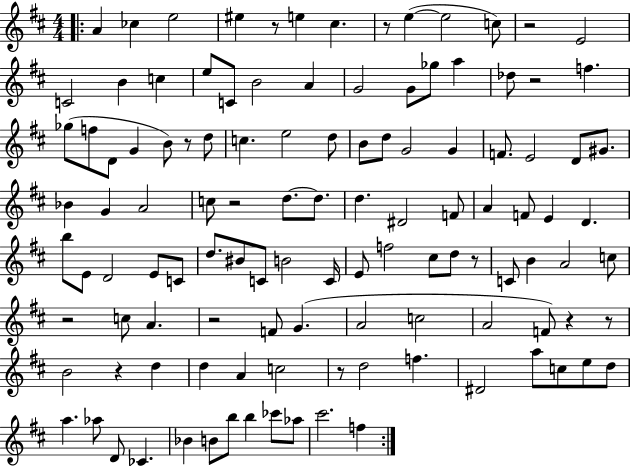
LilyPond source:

{
  \clef treble
  \numericTimeSignature
  \time 4/4
  \key d \major
  \repeat volta 2 { \bar ".|:" a'4 ces''4 e''2 | eis''4 r8 e''4 cis''4. | r8 e''4~( e''2 c''8) | r2 e'2 | \break c'2 b'4 c''4 | e''8 c'8 b'2 a'4 | g'2 g'8 ges''8 a''4 | des''8 r2 f''4. | \break ges''8( f''8 d'8 g'4 b'8) r8 d''8 | c''4. e''2 d''8 | b'8 d''8 g'2 g'4 | f'8. e'2 d'8 gis'8. | \break bes'4 g'4 a'2 | c''8 r2 d''8.~ d''8. | d''4. dis'2 f'8 | a'4 f'8 e'4 d'4. | \break b''8 e'8 d'2 e'8 c'8 | d''8. bis'8 c'8 b'2 c'16 | e'8 f''2 cis''8 d''8 r8 | c'8 b'4 a'2 c''8 | \break r2 c''8 a'4. | r2 f'8 g'4.( | a'2 c''2 | a'2 f'8) r4 r8 | \break b'2 r4 d''4 | d''4 a'4 c''2 | r8 d''2 f''4. | dis'2 a''8 c''8 e''8 d''8 | \break a''4. aes''8 d'8 ces'4. | bes'4 b'8 b''8 b''4 ces'''8 aes''8 | cis'''2. f''4 | }
}